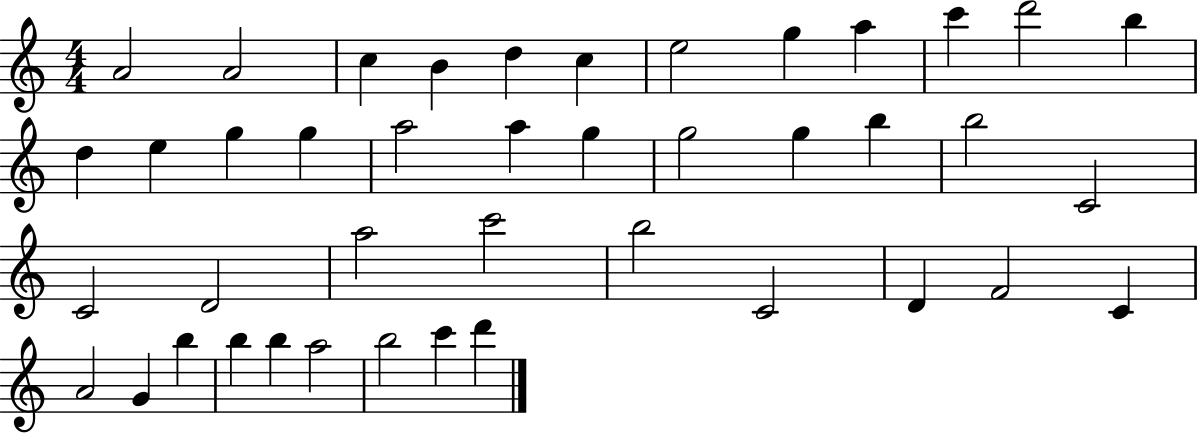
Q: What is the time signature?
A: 4/4